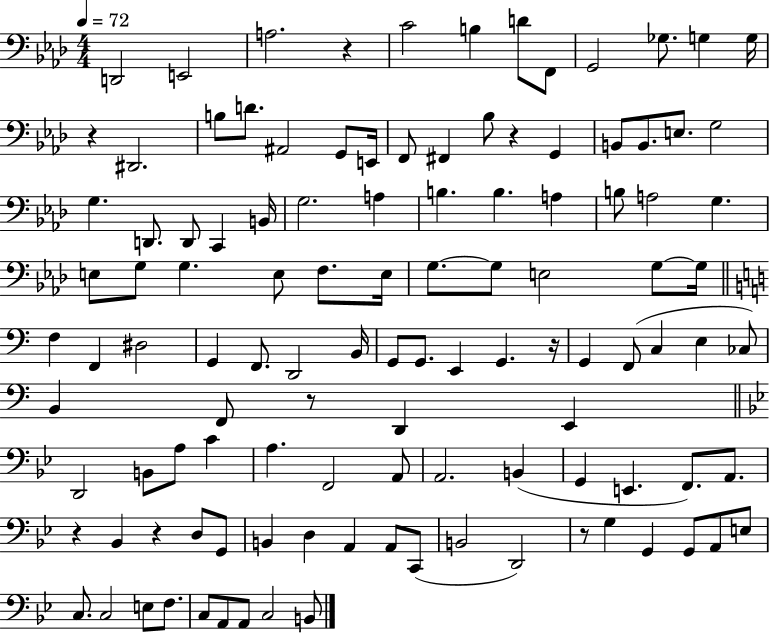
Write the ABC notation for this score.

X:1
T:
M:4/4
L:1/8
Q:1/4=72
K:Ab clef=bass
=D,,4 =E,,4 | =A,6 z2 | C4 =B,2 =D F,, | G,,4 _G,3/2 =G,2 =G,/2 |
z2 ^D,,6 | =B, =D3/2 ^A,,4 G,, =E,,/2 | F,, ^F,,2 B, z2 G,,2 | =B,, =B,,3/2 =E,3/2 G,4 |
G,3 =D,,3/2 =D,, C,,2 =B,,/2 | G,6 =A,2 | =B,3 =B,3 =A,2 | =B, =A,4 G,3 |
=E, G, G,3 =E, F,3/2 =E,/2 | G,3/2- G, =E,4 G,- G,/2 ||
K:Am clef=bass
F,2 F,,2 ^D,4 | G,,2 F,,3/2 D,,4 B,,/2 | G,, G,,3/2 E,,2 G,,3 z/2 | G,,2 (F,, C,2 E,2 _C,) |
B,,2 F,, z D,,2 E,,2 ||
K:Gm clef=bass
D,,4 =B,, A, C2 | A,3 F,,4 A,, | A,,6 (=B,,2 | G,,2 =E,,3 F,,3/2) A,,3/2 |
z2 B,,2 z2 D, G,, | =B,,2 D,2 A,,2 A,, (C,, | =B,,4 D,,4) | z G,2 G,,2 G,, A,, =E, |
C,3/2 C,4 =E, F,3/2 | C, A,, A,, C,4 =B,, |]